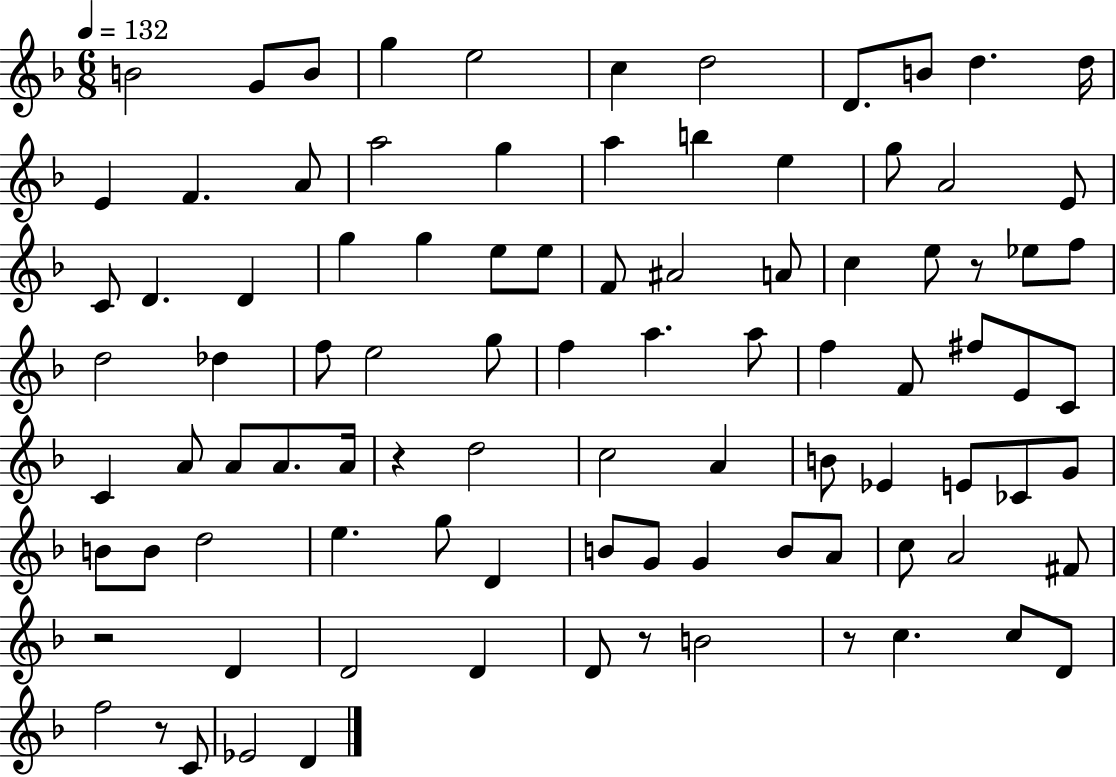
B4/h G4/e B4/e G5/q E5/h C5/q D5/h D4/e. B4/e D5/q. D5/s E4/q F4/q. A4/e A5/h G5/q A5/q B5/q E5/q G5/e A4/h E4/e C4/e D4/q. D4/q G5/q G5/q E5/e E5/e F4/e A#4/h A4/e C5/q E5/e R/e Eb5/e F5/e D5/h Db5/q F5/e E5/h G5/e F5/q A5/q. A5/e F5/q F4/e F#5/e E4/e C4/e C4/q A4/e A4/e A4/e. A4/s R/q D5/h C5/h A4/q B4/e Eb4/q E4/e Cb4/e G4/e B4/e B4/e D5/h E5/q. G5/e D4/q B4/e G4/e G4/q B4/e A4/e C5/e A4/h F#4/e R/h D4/q D4/h D4/q D4/e R/e B4/h R/e C5/q. C5/e D4/e F5/h R/e C4/e Eb4/h D4/q